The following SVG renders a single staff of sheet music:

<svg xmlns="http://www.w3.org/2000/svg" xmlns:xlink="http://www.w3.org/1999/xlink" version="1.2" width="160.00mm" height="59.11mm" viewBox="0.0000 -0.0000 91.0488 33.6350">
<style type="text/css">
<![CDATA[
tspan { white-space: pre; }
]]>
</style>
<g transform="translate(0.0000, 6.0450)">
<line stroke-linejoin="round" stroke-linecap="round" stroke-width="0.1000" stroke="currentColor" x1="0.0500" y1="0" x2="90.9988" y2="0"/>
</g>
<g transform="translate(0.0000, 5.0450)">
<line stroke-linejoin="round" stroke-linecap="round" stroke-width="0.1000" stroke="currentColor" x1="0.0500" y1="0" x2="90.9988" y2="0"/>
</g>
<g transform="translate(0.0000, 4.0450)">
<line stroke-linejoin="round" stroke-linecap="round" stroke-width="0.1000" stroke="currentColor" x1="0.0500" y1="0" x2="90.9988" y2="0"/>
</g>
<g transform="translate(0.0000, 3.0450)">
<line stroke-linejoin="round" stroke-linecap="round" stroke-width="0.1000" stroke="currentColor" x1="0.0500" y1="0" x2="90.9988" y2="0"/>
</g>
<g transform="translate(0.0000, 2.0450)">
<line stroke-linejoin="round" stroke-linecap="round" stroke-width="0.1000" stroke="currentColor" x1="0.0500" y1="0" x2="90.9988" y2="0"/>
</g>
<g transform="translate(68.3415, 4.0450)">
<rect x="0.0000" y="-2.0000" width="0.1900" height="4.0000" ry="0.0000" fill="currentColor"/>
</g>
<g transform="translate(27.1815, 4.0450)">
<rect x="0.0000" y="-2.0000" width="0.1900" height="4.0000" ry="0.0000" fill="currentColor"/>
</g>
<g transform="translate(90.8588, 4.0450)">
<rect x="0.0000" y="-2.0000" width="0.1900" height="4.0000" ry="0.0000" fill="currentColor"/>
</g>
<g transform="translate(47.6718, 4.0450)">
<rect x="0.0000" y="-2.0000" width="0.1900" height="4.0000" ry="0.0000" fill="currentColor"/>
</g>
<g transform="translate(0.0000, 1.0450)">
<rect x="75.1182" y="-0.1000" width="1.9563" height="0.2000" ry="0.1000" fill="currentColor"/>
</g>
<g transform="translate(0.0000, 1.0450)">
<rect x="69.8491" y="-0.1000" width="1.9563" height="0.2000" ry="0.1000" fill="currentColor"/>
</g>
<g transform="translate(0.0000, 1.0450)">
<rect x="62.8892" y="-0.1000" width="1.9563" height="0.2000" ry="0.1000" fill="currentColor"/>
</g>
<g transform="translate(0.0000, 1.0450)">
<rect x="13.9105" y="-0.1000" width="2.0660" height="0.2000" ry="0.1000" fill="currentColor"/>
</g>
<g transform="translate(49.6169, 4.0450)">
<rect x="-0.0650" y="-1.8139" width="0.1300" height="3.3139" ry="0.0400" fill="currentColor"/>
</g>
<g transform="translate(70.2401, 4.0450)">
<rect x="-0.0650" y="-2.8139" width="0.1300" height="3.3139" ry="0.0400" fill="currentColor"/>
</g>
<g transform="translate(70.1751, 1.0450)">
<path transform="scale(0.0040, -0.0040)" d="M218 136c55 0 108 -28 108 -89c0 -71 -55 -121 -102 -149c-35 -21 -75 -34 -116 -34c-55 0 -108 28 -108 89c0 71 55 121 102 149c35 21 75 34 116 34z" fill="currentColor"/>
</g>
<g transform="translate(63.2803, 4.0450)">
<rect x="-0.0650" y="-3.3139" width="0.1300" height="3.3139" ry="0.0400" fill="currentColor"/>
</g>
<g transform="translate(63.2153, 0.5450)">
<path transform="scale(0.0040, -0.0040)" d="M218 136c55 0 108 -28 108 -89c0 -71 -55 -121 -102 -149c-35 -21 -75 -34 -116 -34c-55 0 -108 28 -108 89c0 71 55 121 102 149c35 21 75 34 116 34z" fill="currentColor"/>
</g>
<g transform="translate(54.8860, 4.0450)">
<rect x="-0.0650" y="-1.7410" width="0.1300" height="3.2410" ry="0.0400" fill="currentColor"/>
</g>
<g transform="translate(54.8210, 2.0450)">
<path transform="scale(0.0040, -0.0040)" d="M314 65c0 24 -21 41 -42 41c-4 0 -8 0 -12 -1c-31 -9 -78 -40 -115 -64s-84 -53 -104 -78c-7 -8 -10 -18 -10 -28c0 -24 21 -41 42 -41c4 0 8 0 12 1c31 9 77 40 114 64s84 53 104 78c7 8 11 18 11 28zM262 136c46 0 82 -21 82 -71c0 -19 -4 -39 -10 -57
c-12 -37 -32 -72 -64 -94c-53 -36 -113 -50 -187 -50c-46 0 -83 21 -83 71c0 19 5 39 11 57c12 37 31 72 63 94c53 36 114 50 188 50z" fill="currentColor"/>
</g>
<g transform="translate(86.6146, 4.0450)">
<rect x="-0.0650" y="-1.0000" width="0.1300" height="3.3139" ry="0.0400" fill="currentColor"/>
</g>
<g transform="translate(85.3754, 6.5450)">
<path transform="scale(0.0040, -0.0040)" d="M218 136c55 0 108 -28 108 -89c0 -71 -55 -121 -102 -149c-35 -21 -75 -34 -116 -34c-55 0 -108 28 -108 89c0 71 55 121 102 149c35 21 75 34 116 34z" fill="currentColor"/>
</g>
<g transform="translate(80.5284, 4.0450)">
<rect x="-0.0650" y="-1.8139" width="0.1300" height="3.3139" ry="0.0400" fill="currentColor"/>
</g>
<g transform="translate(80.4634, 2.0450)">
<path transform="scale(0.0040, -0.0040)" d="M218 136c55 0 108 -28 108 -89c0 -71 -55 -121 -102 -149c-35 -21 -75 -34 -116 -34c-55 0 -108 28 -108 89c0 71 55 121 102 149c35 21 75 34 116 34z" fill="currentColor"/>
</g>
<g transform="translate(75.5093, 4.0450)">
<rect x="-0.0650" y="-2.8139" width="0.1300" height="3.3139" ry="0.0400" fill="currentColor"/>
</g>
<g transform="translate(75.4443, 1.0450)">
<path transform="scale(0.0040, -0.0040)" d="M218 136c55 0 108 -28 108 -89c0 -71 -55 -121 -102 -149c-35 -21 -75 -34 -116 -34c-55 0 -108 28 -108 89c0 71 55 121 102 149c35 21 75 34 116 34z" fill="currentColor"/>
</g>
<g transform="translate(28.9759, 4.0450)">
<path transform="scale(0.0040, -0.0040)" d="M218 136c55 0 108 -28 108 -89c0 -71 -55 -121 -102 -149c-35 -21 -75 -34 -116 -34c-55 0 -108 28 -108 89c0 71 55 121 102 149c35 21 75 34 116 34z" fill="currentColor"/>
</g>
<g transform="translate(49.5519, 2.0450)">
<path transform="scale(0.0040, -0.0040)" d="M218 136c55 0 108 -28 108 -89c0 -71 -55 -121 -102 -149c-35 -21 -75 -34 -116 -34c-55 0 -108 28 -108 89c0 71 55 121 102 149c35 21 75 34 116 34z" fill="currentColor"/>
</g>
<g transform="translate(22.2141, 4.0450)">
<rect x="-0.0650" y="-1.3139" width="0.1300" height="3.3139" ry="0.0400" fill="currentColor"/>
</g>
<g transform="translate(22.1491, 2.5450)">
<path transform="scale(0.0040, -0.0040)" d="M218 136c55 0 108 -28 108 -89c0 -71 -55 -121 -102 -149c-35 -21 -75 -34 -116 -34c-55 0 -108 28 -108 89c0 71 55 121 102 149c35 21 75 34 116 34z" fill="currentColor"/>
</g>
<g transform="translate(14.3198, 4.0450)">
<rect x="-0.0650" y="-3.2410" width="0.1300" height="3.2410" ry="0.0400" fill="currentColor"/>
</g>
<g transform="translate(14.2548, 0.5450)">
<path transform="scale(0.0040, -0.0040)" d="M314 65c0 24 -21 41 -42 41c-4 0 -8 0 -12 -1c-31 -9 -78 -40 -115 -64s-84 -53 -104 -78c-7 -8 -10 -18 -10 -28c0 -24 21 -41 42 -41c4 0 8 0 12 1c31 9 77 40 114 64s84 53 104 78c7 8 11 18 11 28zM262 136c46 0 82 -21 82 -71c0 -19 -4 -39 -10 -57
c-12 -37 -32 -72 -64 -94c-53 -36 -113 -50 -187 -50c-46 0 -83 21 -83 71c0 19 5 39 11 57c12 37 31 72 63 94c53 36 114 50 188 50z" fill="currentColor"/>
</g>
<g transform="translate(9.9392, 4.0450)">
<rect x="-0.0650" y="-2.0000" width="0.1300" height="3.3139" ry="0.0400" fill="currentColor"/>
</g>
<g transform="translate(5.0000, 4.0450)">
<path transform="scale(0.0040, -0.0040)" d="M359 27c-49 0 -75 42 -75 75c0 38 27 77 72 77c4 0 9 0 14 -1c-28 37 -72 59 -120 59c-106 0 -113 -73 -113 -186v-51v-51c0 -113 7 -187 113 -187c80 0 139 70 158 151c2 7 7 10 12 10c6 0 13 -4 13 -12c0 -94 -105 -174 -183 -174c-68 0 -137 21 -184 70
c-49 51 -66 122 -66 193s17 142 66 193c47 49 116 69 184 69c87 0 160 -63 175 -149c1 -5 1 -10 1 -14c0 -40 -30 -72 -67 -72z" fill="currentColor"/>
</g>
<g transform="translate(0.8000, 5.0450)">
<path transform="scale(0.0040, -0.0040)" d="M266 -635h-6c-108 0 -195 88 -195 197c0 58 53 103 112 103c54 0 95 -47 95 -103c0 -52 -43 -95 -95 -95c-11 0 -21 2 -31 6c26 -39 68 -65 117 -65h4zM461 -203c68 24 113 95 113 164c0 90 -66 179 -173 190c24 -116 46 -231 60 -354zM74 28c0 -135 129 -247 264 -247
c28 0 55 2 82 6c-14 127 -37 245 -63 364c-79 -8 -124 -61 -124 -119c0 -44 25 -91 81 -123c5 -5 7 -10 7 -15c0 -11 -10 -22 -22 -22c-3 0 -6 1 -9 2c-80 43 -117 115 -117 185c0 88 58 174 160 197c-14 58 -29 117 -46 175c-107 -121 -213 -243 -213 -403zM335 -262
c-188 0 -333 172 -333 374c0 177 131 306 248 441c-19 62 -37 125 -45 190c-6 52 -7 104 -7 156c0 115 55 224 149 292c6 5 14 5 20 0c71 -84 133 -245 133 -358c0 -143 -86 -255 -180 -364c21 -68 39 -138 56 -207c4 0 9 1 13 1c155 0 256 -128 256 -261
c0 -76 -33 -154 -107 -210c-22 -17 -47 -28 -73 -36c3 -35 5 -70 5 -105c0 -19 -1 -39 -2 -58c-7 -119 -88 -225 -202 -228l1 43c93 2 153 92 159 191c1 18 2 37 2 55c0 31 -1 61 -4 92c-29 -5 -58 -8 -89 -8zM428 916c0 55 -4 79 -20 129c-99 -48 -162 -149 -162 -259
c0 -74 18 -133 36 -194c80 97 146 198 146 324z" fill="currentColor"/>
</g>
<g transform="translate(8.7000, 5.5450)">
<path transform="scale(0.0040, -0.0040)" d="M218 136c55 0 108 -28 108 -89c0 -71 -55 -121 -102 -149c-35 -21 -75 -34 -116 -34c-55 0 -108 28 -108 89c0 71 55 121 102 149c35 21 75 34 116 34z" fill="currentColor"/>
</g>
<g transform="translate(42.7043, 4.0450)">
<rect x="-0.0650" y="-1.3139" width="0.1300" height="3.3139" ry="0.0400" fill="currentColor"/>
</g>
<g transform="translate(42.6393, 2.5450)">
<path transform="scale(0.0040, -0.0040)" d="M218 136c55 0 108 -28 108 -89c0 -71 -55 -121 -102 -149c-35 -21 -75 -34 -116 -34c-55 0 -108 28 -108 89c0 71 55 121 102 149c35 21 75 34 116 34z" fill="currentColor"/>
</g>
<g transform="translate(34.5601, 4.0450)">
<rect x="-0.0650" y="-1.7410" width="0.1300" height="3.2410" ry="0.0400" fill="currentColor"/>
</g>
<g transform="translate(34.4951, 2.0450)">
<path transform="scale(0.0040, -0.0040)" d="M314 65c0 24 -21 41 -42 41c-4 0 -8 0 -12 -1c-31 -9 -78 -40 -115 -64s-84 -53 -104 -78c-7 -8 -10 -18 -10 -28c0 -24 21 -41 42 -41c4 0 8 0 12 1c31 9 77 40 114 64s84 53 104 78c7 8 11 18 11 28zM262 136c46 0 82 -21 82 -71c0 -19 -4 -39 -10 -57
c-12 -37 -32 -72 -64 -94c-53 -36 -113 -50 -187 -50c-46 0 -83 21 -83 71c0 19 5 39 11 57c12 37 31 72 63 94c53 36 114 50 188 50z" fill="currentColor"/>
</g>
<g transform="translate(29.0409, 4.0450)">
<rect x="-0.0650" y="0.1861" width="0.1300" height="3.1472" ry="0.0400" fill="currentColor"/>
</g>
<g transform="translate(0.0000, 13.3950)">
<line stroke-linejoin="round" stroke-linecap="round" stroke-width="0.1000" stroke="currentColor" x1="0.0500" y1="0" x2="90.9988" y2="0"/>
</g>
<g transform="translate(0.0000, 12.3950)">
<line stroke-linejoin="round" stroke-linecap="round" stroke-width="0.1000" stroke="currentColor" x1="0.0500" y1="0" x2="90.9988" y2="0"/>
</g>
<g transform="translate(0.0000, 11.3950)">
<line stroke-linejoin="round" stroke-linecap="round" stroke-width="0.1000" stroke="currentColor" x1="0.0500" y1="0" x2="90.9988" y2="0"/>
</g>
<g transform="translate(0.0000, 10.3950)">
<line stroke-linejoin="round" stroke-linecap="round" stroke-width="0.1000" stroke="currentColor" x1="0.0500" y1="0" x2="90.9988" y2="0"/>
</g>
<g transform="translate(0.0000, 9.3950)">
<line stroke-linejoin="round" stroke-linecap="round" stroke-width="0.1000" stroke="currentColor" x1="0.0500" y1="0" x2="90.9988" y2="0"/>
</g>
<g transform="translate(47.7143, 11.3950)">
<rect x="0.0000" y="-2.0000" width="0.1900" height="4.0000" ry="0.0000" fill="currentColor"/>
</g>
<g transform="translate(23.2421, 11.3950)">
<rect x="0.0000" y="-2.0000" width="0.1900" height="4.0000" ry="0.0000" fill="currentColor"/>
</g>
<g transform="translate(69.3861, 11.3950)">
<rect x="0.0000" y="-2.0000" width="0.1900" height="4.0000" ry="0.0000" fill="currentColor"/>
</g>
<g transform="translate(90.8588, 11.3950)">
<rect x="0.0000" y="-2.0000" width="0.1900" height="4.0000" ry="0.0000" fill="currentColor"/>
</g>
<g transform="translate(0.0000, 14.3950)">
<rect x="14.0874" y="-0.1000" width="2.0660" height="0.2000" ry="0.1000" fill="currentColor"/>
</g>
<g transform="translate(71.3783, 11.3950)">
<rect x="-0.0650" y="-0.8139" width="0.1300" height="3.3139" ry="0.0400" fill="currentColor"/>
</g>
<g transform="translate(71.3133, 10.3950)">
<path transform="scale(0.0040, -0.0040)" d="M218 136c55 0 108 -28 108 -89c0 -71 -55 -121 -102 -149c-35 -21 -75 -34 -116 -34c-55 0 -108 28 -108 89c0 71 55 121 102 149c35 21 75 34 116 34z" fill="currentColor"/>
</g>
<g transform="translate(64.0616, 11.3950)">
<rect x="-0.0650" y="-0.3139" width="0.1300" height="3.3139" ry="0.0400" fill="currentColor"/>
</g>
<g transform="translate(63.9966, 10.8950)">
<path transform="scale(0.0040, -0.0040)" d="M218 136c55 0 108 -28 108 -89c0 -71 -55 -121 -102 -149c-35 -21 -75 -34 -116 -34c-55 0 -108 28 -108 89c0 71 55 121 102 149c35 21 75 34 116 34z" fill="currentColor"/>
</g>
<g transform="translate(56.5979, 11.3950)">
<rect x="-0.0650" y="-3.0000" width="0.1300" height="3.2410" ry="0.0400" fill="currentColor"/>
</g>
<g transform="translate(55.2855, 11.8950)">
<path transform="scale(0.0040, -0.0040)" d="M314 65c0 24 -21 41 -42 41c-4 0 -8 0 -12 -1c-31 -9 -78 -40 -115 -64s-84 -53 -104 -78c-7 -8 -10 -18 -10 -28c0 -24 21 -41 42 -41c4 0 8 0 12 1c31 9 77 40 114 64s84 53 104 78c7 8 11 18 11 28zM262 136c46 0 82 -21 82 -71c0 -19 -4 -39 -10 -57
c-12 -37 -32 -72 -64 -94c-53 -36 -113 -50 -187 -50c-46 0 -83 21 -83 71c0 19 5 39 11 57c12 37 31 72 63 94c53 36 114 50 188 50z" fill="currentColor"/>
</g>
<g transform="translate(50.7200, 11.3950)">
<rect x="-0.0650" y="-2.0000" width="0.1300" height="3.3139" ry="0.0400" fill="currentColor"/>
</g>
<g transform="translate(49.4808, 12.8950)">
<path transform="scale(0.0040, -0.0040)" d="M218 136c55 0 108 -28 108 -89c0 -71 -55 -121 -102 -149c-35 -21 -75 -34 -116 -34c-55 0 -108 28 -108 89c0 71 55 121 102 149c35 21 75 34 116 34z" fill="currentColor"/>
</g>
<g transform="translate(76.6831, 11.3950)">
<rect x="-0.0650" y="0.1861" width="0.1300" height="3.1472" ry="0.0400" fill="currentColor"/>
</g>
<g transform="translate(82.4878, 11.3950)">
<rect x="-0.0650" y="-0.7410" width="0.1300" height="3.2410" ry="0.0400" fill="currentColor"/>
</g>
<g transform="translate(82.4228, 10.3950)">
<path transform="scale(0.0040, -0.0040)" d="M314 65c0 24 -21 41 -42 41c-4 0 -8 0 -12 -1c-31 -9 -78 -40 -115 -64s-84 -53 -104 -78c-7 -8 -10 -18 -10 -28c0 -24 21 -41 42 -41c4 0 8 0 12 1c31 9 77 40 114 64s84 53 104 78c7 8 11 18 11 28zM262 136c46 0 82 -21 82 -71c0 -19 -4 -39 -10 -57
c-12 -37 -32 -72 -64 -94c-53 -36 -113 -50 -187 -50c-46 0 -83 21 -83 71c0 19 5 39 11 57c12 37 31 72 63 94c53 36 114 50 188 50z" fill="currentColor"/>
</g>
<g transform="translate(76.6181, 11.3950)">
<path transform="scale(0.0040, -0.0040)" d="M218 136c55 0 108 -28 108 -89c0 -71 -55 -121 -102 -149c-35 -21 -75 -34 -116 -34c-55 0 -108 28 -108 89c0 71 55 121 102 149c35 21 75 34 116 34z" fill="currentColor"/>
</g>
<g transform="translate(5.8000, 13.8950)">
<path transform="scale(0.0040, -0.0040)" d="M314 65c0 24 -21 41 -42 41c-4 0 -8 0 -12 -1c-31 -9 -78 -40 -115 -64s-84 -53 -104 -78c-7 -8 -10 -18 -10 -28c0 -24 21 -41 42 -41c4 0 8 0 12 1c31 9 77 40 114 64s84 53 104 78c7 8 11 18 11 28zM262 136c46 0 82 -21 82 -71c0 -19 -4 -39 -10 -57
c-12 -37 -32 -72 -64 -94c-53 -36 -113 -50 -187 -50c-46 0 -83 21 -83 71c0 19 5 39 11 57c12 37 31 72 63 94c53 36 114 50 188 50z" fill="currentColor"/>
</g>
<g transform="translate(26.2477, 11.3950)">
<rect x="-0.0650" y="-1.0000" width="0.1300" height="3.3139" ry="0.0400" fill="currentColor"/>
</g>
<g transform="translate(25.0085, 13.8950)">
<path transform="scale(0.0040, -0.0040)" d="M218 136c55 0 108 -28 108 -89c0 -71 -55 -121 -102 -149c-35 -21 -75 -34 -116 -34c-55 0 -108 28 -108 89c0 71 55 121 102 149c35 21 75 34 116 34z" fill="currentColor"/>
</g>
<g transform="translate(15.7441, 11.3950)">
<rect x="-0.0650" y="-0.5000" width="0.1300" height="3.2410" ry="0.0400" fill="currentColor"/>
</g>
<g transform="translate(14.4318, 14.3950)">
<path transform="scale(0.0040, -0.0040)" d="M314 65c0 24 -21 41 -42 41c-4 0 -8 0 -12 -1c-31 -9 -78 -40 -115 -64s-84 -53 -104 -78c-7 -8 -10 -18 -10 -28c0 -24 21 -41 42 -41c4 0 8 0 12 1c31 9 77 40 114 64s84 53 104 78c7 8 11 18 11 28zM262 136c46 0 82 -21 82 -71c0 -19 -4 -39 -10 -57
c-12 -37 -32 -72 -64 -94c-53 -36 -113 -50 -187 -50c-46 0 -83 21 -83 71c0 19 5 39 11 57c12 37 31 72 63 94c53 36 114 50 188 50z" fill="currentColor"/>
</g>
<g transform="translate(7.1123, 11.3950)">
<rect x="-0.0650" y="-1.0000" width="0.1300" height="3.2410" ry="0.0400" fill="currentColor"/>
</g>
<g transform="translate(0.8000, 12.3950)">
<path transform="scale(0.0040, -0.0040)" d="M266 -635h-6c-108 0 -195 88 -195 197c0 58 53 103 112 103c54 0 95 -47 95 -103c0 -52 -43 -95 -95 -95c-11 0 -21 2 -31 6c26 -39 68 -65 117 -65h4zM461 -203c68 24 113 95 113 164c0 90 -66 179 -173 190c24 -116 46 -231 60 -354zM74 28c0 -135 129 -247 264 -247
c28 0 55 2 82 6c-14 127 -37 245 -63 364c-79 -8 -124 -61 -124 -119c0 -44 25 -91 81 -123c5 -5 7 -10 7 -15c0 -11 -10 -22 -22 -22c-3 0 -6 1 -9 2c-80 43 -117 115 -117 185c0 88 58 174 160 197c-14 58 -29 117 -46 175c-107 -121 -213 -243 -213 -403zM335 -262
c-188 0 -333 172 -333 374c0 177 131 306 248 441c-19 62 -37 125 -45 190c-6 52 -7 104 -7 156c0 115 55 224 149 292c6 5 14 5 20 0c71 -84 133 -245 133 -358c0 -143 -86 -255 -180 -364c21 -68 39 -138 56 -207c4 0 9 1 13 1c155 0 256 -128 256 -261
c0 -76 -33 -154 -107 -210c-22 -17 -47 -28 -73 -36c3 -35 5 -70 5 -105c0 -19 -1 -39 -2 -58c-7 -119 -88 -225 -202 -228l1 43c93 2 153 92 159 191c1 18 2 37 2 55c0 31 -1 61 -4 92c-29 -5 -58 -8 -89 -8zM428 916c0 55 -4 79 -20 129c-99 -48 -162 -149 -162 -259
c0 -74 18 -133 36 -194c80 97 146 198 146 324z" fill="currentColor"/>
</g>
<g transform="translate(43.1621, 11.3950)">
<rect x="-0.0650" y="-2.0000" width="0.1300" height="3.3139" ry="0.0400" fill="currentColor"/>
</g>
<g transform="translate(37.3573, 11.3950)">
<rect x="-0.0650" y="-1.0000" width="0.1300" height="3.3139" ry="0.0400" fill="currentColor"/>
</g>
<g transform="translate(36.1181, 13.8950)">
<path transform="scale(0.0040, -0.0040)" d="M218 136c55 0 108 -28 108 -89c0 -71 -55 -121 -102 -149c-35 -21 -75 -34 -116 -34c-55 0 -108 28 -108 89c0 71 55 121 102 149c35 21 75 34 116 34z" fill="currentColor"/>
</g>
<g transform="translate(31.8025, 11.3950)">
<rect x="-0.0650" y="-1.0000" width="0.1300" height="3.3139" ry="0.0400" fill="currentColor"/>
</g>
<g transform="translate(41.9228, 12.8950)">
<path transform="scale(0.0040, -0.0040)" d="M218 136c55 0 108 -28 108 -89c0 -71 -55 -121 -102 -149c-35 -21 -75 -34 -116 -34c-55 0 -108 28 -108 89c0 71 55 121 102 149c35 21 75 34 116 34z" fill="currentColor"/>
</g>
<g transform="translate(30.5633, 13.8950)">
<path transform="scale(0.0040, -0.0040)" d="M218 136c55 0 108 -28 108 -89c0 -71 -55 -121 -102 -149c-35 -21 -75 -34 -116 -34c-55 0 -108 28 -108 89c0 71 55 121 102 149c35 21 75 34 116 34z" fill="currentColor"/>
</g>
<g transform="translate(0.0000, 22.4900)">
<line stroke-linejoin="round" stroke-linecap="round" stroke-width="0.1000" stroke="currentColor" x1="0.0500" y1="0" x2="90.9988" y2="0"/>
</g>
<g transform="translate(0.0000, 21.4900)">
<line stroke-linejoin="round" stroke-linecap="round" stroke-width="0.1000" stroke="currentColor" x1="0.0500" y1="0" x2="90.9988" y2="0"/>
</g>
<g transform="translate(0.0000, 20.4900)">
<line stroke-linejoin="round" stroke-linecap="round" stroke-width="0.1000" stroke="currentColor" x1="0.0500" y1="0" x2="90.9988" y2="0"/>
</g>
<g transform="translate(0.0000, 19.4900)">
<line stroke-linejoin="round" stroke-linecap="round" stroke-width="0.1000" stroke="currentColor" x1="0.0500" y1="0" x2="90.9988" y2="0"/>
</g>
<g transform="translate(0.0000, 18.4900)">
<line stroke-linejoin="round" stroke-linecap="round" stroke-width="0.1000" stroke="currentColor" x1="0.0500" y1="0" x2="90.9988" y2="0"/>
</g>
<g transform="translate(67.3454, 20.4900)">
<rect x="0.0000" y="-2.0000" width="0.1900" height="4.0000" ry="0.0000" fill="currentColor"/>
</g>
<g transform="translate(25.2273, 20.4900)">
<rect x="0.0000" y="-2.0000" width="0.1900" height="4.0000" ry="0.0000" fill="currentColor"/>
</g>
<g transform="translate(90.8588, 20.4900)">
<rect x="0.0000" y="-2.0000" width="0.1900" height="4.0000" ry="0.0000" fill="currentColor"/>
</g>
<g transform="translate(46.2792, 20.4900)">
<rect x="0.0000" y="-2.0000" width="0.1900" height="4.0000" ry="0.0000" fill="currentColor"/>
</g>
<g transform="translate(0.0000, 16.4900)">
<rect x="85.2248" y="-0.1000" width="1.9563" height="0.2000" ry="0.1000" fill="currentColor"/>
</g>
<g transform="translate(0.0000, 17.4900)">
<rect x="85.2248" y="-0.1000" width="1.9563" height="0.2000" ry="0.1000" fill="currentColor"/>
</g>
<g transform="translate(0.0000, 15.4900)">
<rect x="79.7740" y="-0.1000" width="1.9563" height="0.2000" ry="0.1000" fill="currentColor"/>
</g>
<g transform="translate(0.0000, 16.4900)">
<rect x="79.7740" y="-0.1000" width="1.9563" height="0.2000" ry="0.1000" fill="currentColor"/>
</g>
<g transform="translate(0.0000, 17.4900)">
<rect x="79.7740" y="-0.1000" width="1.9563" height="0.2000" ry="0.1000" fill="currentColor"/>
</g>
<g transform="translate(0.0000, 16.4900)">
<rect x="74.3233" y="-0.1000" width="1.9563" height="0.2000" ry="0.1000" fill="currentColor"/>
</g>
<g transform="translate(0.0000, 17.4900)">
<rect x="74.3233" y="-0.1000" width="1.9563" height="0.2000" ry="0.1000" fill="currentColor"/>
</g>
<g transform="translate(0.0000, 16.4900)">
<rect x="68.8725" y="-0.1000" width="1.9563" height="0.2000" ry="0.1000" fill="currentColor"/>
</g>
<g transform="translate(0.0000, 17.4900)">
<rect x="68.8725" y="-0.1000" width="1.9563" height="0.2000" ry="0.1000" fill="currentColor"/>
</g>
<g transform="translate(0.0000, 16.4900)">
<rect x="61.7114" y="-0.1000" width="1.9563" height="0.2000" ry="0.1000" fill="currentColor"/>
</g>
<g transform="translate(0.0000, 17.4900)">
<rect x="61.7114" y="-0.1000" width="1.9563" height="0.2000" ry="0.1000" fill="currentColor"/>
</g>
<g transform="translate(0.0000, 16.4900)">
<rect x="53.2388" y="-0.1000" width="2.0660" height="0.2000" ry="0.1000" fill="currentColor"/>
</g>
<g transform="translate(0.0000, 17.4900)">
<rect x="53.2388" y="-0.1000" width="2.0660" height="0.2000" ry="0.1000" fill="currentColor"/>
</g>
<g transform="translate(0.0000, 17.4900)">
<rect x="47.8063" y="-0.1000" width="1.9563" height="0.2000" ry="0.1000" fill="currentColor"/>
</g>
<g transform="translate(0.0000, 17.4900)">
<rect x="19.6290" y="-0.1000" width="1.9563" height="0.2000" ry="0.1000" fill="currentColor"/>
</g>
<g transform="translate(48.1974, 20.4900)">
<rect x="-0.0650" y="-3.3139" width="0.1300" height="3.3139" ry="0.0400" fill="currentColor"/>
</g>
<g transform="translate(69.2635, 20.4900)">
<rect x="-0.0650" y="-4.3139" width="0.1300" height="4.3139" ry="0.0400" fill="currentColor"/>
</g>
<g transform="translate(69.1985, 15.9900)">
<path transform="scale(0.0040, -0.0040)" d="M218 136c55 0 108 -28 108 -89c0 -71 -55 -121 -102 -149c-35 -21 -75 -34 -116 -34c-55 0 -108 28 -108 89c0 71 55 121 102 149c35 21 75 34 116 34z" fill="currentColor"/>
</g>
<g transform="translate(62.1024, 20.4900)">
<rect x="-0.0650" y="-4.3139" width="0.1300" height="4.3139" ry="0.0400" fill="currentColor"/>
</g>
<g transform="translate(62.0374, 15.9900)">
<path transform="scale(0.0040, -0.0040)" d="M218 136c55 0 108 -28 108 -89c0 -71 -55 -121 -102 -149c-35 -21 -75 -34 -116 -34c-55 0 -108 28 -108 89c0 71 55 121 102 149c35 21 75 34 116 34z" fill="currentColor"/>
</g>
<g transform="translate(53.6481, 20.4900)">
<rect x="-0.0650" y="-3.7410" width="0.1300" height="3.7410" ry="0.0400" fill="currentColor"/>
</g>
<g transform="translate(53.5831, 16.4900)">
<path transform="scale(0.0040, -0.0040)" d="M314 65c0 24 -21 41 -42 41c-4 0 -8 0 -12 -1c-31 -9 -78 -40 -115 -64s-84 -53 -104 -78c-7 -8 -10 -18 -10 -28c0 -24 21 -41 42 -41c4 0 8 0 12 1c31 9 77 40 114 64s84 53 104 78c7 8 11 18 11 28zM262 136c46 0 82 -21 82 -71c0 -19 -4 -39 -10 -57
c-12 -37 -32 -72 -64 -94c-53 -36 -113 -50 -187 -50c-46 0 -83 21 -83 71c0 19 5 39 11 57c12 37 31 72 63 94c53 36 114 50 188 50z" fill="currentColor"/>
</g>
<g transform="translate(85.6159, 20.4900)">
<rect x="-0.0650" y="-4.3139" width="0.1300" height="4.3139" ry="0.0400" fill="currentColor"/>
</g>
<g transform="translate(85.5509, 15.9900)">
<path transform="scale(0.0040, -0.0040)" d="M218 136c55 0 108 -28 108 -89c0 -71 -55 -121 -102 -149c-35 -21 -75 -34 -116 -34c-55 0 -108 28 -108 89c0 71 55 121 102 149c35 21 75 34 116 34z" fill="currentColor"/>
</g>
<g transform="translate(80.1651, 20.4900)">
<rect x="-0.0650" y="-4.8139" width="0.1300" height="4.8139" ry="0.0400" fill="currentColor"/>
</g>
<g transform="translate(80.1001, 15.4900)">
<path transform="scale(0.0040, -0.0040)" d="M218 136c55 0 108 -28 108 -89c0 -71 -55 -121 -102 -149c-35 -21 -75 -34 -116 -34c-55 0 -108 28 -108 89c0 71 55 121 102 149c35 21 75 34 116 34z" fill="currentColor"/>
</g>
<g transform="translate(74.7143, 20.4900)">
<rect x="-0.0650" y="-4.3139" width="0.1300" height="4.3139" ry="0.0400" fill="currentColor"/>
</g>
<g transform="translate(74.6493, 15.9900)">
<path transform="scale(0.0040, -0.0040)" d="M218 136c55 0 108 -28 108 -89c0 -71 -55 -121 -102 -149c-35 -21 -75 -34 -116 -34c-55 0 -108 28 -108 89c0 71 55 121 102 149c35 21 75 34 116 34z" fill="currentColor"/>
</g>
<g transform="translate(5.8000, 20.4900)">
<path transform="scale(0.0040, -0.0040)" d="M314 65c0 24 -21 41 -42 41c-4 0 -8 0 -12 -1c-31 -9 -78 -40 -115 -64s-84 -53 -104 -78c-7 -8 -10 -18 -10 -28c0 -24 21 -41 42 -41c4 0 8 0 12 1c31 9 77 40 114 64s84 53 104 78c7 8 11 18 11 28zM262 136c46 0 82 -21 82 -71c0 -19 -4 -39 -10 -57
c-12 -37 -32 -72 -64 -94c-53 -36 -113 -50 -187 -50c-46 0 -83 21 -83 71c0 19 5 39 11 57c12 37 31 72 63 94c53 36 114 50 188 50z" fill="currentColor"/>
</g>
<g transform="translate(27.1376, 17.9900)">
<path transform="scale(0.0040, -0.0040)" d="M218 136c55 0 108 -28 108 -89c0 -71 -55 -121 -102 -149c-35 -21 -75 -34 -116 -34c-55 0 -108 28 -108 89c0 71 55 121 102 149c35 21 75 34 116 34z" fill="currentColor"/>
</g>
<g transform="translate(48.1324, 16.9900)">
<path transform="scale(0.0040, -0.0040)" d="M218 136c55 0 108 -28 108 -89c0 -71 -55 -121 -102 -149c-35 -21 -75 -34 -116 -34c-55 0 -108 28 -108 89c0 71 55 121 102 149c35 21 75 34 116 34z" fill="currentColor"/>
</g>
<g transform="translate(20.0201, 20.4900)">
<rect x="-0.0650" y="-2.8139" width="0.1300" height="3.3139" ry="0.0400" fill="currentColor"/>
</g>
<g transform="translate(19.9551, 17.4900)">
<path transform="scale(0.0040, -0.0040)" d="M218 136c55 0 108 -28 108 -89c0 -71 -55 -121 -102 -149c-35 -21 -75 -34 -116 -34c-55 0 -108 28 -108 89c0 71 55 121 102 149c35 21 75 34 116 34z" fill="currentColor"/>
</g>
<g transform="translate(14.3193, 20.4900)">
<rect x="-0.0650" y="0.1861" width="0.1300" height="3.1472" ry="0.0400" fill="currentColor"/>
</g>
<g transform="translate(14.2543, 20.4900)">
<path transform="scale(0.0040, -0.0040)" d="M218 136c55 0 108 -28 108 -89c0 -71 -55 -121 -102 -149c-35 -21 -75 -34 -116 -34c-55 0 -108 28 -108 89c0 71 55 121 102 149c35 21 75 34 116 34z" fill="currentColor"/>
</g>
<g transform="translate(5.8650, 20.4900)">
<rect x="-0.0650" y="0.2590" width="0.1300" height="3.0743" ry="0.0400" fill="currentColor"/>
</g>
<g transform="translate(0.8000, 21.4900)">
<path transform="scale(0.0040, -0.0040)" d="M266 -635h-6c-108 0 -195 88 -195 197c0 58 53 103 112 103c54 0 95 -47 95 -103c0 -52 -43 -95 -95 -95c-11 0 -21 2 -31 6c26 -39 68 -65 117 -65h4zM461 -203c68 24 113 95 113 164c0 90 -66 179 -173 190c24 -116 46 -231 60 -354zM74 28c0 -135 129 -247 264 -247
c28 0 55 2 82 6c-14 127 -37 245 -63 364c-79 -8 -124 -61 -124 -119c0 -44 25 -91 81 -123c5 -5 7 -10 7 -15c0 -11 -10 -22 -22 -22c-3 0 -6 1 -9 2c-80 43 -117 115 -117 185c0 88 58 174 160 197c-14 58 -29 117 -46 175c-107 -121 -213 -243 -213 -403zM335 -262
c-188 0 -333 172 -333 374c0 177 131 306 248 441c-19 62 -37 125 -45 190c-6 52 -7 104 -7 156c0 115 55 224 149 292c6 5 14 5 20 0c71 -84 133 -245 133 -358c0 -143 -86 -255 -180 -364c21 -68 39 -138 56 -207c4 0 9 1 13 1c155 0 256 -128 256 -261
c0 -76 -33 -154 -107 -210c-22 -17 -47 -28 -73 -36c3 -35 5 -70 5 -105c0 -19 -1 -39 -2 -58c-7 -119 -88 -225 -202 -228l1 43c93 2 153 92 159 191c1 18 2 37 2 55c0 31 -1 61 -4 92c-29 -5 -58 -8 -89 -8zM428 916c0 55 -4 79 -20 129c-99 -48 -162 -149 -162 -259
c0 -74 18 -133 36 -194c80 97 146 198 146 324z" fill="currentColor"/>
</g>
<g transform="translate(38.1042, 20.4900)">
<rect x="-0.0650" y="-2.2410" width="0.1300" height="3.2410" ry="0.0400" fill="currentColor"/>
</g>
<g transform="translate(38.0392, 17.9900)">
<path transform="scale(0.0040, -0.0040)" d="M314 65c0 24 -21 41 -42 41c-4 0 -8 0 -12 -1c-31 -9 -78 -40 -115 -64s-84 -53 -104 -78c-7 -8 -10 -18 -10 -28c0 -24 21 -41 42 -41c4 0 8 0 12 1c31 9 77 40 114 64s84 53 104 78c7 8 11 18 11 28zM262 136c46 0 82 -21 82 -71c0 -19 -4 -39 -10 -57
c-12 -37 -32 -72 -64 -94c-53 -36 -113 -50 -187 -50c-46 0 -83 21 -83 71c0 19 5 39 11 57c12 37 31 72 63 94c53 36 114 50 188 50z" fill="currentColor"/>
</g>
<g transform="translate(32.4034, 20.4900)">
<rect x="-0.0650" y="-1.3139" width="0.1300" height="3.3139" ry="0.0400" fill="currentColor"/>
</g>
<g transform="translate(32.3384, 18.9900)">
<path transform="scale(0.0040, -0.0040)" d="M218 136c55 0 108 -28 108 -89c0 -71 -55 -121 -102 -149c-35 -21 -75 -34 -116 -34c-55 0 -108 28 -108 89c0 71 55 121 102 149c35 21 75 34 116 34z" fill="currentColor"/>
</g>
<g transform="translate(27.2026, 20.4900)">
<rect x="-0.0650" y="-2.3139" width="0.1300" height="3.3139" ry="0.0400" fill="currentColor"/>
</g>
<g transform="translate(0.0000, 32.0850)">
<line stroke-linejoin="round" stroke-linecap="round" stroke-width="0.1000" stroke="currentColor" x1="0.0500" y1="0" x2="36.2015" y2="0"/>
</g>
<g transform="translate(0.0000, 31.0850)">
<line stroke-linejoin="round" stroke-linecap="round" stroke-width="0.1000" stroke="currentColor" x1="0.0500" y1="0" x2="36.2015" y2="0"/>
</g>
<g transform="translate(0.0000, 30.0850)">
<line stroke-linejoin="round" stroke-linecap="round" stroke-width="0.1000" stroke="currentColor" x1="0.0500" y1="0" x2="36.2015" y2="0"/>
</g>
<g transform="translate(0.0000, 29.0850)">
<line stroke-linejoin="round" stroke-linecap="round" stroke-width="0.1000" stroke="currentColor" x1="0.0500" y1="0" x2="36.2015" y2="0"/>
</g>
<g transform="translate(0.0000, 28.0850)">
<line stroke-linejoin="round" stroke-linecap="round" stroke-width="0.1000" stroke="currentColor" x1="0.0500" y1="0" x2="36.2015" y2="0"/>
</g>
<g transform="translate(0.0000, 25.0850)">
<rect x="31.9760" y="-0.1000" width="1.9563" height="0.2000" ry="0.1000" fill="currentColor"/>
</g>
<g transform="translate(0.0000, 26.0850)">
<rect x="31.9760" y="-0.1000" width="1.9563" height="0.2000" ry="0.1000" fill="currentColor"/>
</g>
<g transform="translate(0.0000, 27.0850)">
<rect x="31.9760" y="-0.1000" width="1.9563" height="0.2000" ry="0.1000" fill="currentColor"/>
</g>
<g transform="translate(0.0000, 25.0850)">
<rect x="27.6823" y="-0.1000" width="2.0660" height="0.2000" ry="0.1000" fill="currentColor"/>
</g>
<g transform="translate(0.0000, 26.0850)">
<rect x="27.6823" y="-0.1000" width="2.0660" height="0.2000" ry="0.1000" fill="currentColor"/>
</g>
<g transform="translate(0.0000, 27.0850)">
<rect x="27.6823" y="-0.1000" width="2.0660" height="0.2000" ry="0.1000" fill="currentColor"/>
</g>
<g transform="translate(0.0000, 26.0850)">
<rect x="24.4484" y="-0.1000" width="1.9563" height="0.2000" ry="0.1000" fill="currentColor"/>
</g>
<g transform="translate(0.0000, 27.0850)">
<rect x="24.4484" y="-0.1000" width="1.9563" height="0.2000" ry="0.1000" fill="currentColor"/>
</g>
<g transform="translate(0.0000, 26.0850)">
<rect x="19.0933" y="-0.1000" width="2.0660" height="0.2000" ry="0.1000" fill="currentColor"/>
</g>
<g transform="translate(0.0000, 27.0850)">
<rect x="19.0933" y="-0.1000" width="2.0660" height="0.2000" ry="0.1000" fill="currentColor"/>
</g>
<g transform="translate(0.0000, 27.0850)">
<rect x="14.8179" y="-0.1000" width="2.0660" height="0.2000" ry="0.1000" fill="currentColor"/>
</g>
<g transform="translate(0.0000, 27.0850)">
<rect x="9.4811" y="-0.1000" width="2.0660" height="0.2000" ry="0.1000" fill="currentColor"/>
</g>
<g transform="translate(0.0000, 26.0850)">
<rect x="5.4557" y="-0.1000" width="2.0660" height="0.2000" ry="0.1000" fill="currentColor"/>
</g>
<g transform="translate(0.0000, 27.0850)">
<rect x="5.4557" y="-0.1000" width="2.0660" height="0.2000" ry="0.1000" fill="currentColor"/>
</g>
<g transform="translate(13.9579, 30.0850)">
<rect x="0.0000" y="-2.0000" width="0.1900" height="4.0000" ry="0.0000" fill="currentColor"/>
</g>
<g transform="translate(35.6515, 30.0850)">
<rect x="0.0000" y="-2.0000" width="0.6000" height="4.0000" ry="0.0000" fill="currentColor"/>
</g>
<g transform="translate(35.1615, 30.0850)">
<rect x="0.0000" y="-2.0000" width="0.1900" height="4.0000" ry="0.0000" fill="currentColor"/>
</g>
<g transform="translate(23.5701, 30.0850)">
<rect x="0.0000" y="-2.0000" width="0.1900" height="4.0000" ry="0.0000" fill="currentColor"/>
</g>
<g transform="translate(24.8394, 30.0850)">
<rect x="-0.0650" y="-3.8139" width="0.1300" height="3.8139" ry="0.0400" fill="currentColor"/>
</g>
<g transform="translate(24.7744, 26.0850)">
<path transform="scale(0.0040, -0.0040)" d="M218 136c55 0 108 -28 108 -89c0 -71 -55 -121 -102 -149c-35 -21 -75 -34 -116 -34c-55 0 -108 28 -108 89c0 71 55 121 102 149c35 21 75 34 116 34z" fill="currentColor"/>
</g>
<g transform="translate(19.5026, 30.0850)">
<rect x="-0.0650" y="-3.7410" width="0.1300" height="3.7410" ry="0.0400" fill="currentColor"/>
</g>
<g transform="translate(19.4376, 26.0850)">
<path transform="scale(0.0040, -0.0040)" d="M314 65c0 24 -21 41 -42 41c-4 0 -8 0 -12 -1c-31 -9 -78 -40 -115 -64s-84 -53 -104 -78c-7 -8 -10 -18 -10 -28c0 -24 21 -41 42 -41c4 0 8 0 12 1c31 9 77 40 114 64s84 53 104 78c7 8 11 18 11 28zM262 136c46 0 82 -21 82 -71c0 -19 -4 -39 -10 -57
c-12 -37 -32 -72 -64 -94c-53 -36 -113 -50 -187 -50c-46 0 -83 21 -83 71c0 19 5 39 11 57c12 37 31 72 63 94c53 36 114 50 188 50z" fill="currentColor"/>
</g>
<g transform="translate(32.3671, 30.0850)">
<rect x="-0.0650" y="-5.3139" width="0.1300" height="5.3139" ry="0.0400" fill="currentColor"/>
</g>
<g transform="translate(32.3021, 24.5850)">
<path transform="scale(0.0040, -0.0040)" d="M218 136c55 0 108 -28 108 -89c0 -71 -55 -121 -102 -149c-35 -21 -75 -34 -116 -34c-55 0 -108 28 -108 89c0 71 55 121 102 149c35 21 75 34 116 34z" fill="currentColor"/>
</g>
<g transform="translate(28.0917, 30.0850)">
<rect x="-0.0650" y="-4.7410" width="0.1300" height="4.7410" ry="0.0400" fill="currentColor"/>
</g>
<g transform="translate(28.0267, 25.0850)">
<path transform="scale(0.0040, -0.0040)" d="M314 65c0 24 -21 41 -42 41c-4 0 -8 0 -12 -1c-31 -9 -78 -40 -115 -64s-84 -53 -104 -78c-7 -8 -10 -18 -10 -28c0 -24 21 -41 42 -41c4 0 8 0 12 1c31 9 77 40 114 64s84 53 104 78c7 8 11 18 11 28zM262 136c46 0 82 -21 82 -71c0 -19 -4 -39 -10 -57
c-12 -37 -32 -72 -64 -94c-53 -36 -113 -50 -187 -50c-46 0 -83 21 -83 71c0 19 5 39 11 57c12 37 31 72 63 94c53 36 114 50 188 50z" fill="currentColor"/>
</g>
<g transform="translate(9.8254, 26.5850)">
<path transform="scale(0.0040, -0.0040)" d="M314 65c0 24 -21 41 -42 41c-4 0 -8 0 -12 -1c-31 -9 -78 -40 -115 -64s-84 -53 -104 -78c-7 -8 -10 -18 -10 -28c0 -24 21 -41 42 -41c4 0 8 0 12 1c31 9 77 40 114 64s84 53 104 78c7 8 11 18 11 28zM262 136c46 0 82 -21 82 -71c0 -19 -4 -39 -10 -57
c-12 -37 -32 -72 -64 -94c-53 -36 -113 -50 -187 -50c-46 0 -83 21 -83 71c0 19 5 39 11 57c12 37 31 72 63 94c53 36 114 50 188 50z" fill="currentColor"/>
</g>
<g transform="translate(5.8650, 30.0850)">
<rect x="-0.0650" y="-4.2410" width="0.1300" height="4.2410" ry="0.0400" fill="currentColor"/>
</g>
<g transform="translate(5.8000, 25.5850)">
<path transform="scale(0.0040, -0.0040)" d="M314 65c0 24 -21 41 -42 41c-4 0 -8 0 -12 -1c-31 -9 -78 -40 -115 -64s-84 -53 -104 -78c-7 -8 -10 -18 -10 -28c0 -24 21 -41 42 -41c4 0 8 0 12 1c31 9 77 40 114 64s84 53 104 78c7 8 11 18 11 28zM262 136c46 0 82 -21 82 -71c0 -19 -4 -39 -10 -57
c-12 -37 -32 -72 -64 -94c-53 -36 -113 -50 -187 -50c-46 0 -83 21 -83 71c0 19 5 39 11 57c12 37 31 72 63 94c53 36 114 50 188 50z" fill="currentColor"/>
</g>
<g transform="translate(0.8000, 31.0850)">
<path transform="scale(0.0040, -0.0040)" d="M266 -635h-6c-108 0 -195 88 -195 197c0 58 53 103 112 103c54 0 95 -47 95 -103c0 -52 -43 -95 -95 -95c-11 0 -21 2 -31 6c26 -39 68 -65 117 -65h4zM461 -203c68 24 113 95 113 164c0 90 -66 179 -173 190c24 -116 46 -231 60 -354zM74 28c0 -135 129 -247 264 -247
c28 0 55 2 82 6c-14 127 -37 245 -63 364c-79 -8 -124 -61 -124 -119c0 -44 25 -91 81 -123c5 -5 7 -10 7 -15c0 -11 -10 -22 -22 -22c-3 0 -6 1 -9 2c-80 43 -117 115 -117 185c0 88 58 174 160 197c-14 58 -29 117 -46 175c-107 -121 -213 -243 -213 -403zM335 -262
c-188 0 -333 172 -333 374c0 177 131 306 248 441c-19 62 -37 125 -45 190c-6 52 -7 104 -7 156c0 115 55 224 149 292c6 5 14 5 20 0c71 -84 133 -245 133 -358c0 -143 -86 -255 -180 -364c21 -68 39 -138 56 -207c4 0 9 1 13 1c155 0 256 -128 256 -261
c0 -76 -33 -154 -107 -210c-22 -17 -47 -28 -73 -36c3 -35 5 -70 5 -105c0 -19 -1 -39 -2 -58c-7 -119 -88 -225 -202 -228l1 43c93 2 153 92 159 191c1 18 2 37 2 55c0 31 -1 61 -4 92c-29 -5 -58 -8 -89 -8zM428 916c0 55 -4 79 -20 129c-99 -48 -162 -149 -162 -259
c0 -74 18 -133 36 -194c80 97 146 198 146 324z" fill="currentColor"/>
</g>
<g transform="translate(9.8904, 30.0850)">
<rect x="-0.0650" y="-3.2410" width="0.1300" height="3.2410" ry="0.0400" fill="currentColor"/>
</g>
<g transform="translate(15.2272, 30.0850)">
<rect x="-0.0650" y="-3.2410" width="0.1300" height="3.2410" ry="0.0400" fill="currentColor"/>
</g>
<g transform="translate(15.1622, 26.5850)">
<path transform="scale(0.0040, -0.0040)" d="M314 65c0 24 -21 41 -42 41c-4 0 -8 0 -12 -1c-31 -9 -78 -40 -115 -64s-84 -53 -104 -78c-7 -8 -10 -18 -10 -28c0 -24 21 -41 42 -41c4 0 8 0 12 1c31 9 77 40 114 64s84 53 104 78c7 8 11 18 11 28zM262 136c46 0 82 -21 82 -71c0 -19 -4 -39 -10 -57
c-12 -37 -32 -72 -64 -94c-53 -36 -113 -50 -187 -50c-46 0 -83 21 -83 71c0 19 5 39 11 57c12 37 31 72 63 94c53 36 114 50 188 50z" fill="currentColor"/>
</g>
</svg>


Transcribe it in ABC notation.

X:1
T:
M:C
L:1/8
K:C
F2 b4 e2 | B2 f4 e2 | f2 f4 b2 | a2 a2 f2 D2 |
D4 C4 | D2 D2 D2 F2 | F2 A4 c2 | d2 B2 d4 |
B4 B2 a2 | g2 e2 g4 | b2 c'4 d'2 | d'2 d'2 e'2 d'2 |
d'4 b4 | b4 c'4 | c'2 e'4 f'2 |]